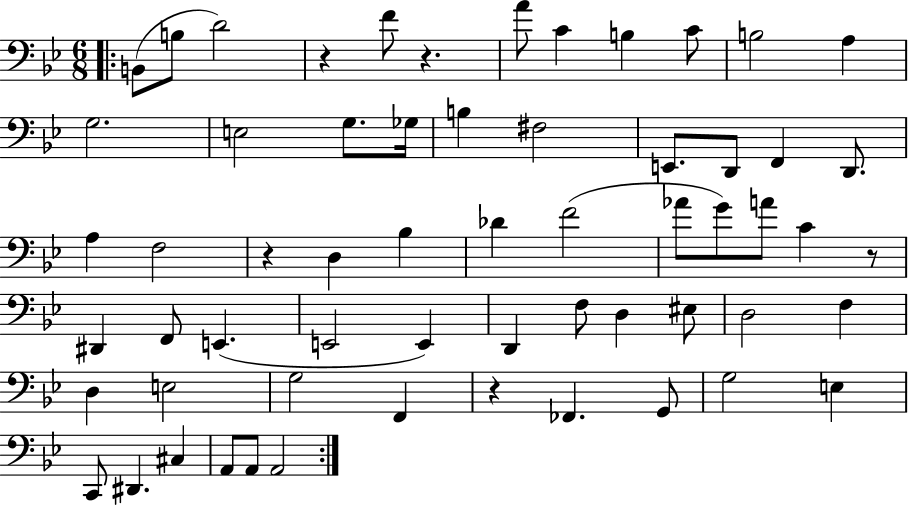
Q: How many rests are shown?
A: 5